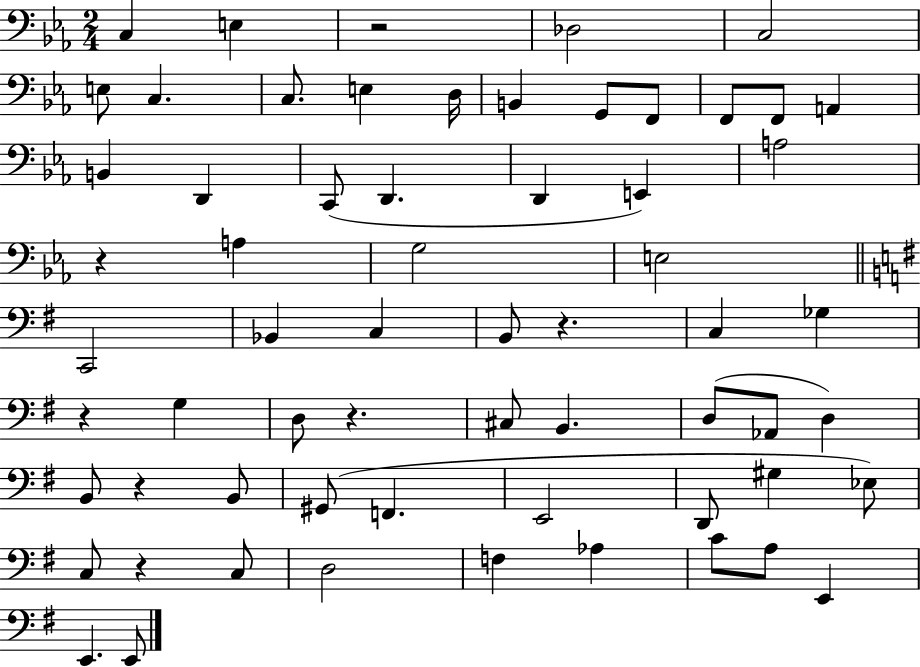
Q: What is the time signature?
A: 2/4